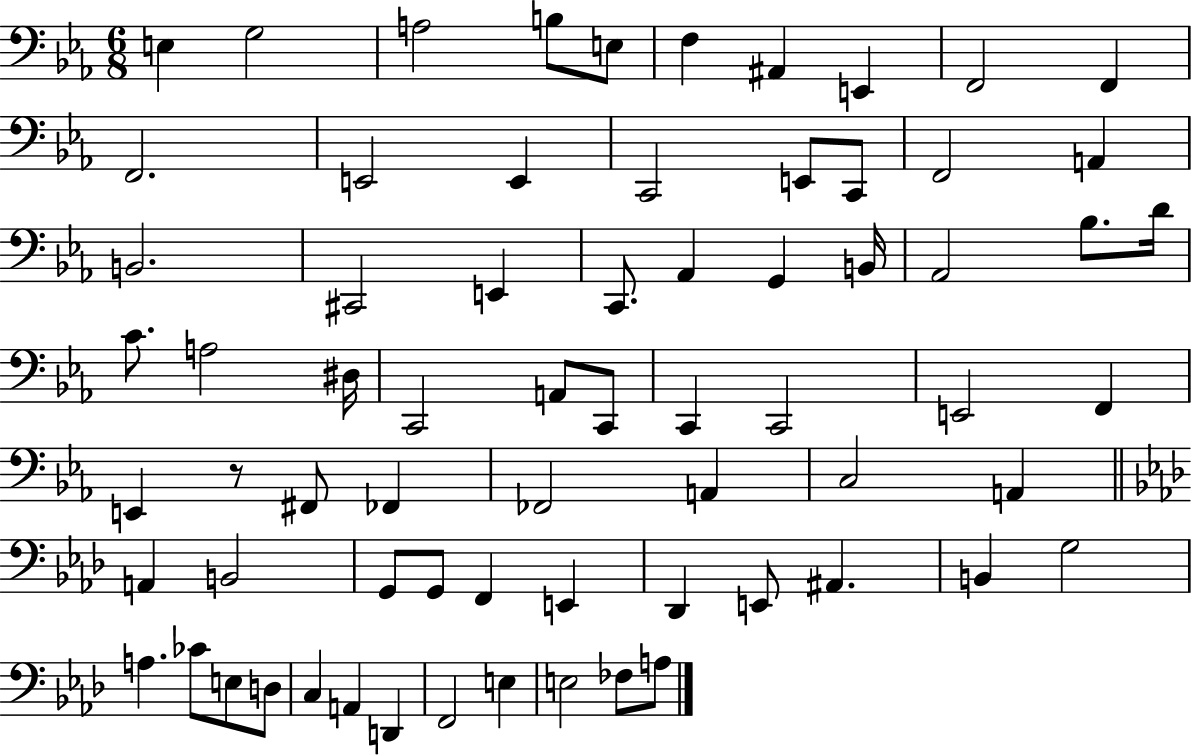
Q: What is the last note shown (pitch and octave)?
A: A3